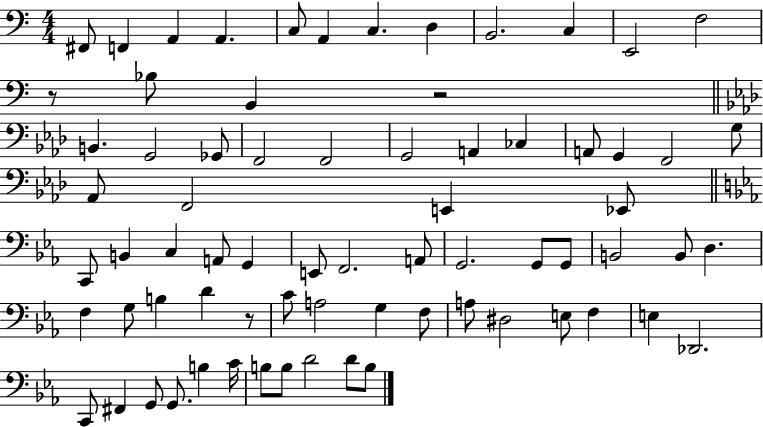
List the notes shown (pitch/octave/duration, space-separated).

F#2/e F2/q A2/q A2/q. C3/e A2/q C3/q. D3/q B2/h. C3/q E2/h F3/h R/e Bb3/e B2/q R/h B2/q. G2/h Gb2/e F2/h F2/h G2/h A2/q Cb3/q A2/e G2/q F2/h G3/e Ab2/e F2/h E2/q Eb2/e C2/e B2/q C3/q A2/e G2/q E2/e F2/h. A2/e G2/h. G2/e G2/e B2/h B2/e D3/q. F3/q G3/e B3/q D4/q R/e C4/e A3/h G3/q F3/e A3/e D#3/h E3/e F3/q E3/q Db2/h. C2/e F#2/q G2/e G2/e. B3/q C4/s B3/e B3/e D4/h D4/e B3/e